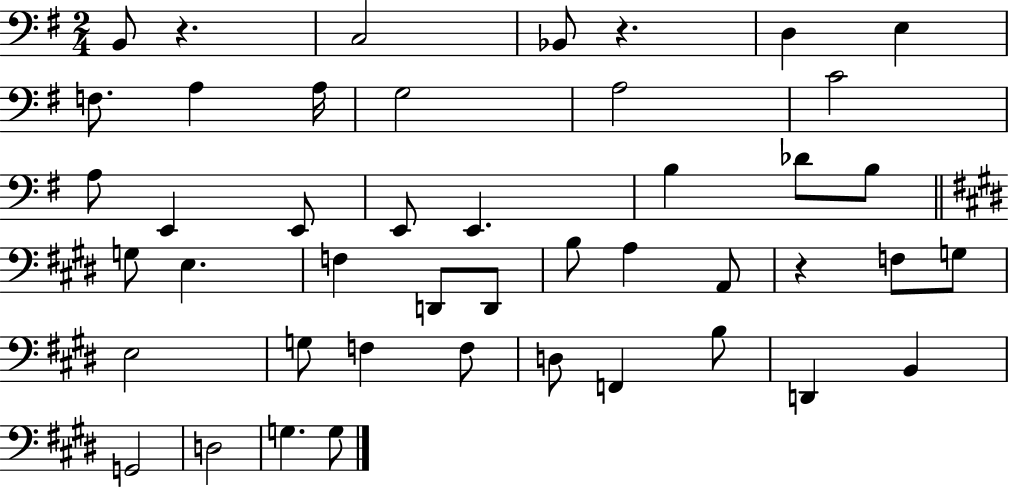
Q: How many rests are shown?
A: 3